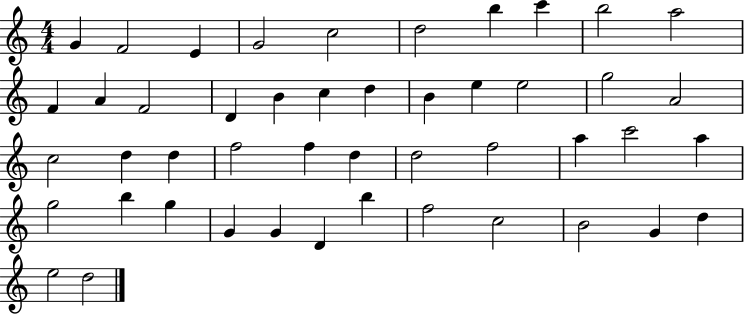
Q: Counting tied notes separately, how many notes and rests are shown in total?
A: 47